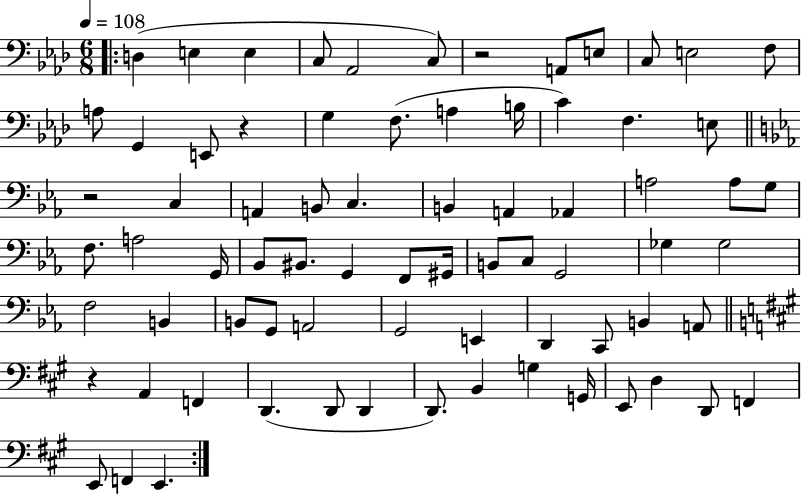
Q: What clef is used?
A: bass